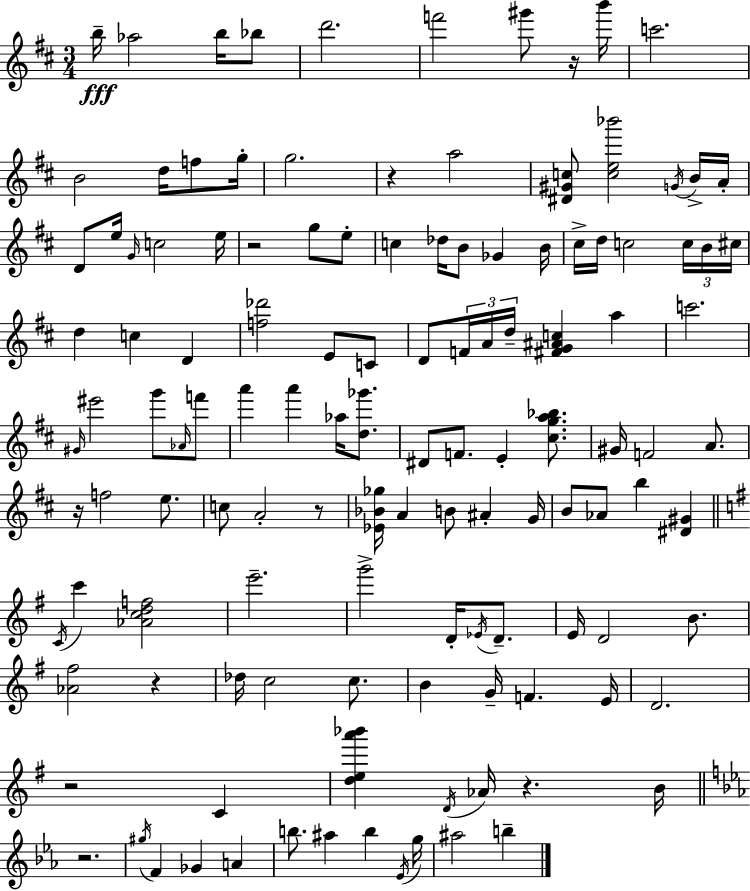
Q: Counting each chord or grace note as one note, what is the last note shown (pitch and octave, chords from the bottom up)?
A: B5